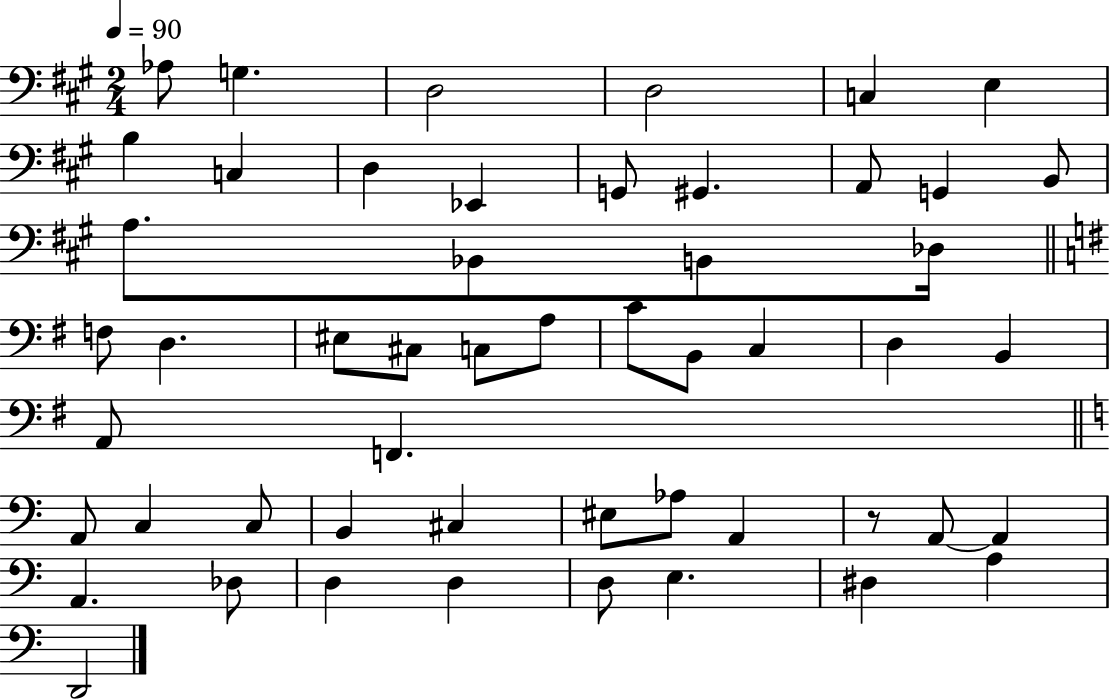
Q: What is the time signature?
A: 2/4